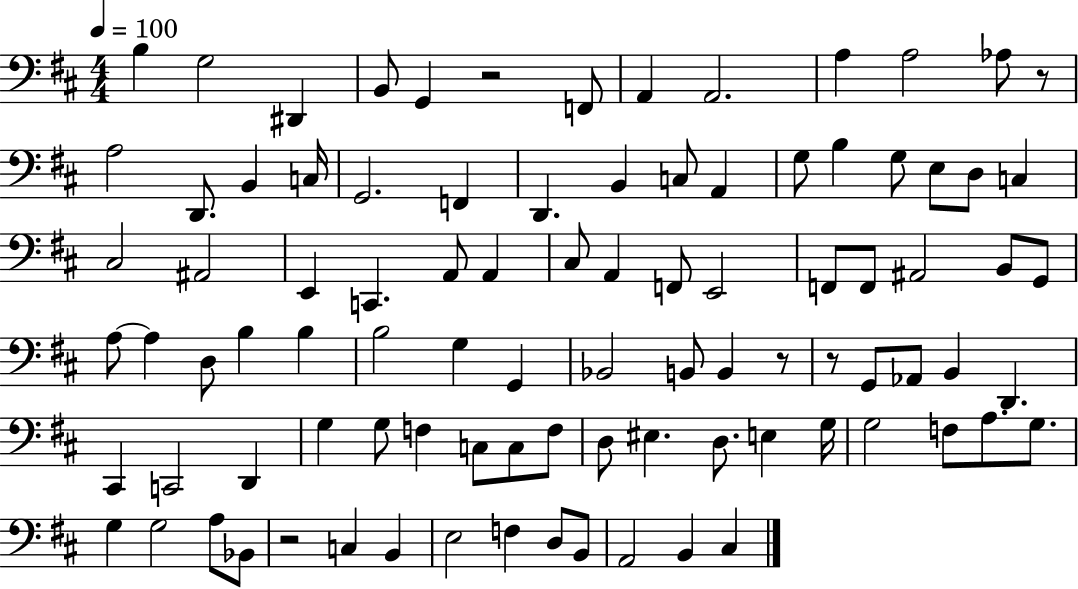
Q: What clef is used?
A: bass